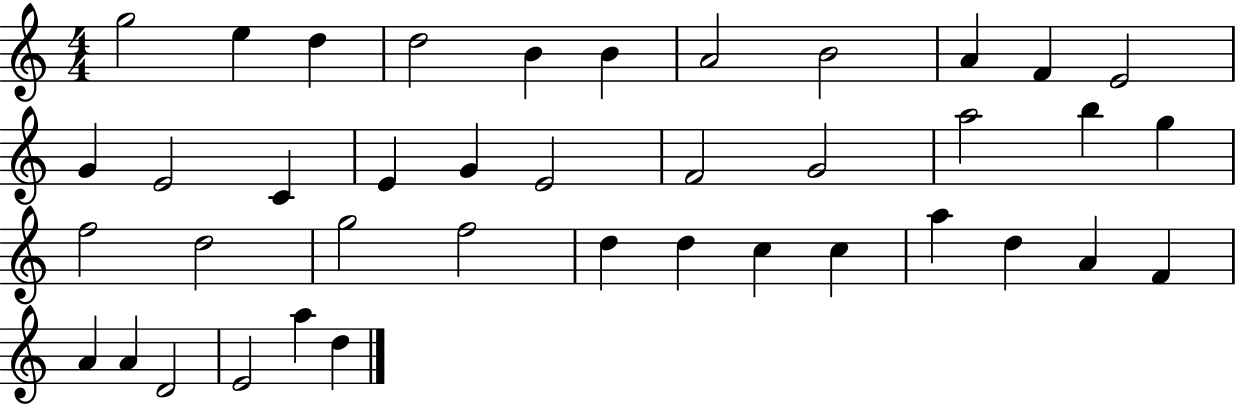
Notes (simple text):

G5/h E5/q D5/q D5/h B4/q B4/q A4/h B4/h A4/q F4/q E4/h G4/q E4/h C4/q E4/q G4/q E4/h F4/h G4/h A5/h B5/q G5/q F5/h D5/h G5/h F5/h D5/q D5/q C5/q C5/q A5/q D5/q A4/q F4/q A4/q A4/q D4/h E4/h A5/q D5/q